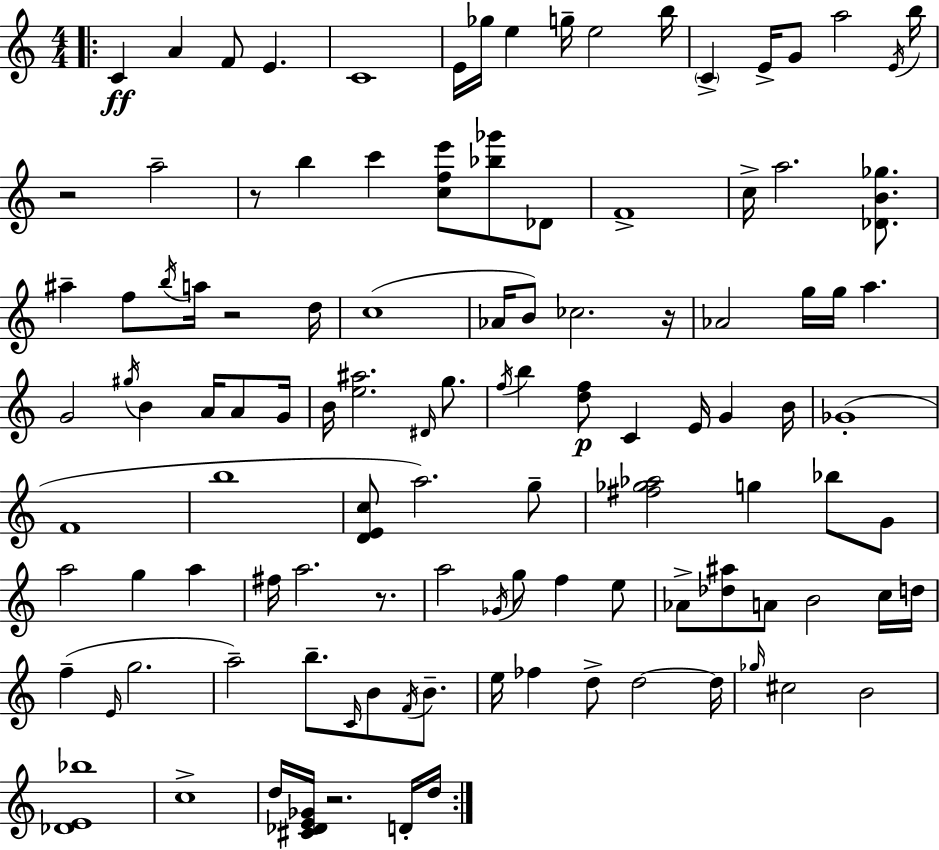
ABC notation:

X:1
T:
M:4/4
L:1/8
K:C
|: !ff!C2 A2 F E3 | C8 | E/2 _g/2 e2 !tenuto!=g/2 e4 b/2 | !accent!C2 !accent!E/2 G a4 {/E/2} b/2 |
z4 !tenuto!a4 | z b2 c'2 [cfe'] [_b_g'] _D | !accent!F8 | !accent!c/2 a6 [_DB_g]3/2 |
!tenuto!^a2 f {/b/2} =a/2 z4 d/2 | (c8 | _A/2 B) _c6 z/2 | _A4 g/2 g/2 =a3 |
G4 {/^g/2} B2 A/2 A =G/2 | B/2 [e^a]6 {^D/2} g3/2 | {/f/2} b2 !p![df] C2 E/2 G2 B/2 | (._G8 |
F8 | b8 | [DEc] a6) !tenuto!g | [^f_g_a]4 =g2 _b =G |
a4 g2 a2 | ^f/2 a6 z3/2 | a4 {/_G/2} =g f2 e | !accent!_A [_d^a] =A B4 c/2 =d/2 |
(!tenuto!f2 {E/2} g6 | !tenuto!a4) !tenuto!b3/2 {C/2} B {/F/2} !tenuto!B3/2 | e/2 _f2 !accent!d d4- d/2 | {_g/2} ^c4 B4 |
[_DE_b]8 | !accent!c8 | d/2 [^C_DE_G]/2 z6 .=D/2 =d/2 :|